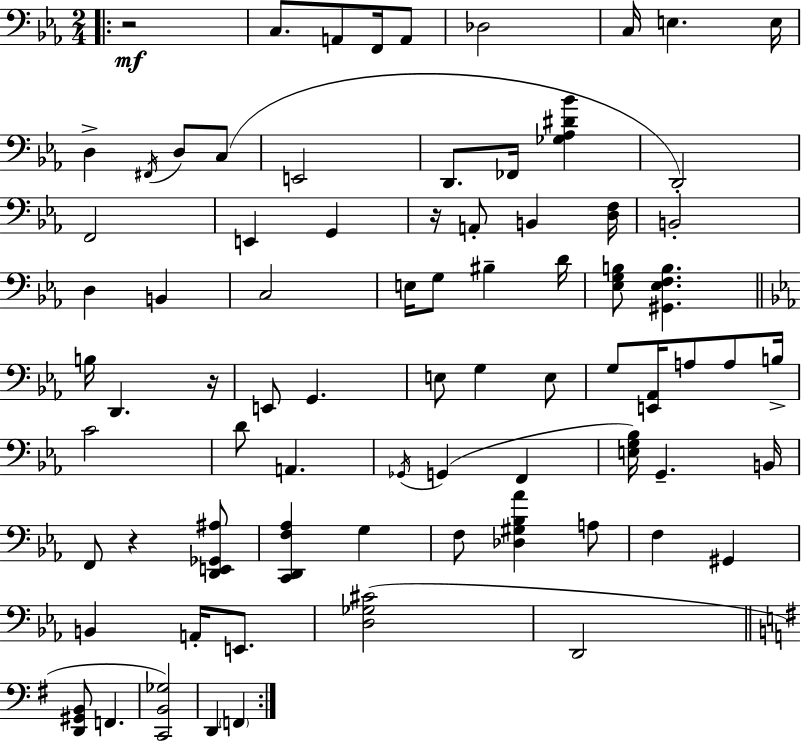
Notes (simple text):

R/h C3/e. A2/e F2/s A2/e Db3/h C3/s E3/q. E3/s D3/q {F#2/s} D3/e C3/e E2/h D2/e. Fb2/s [Gb3,Ab3,D#4,Bb4]/q D2/h F2/h E2/q G2/q R/s A2/e B2/q [D3,F3]/s B2/h D3/q B2/q C3/h E3/s G3/e B#3/q D4/s [Eb3,G3,B3]/e [G#2,Eb3,F3,B3]/q. B3/s D2/q. R/s E2/e G2/q. E3/e G3/q E3/e G3/e [E2,Ab2]/s A3/e A3/e B3/s C4/h D4/e A2/q. {Gb2/s} G2/q F2/q [E3,G3,Bb3]/s G2/q. B2/s F2/e R/q [D2,E2,Gb2,A#3]/e [C2,D2,F3,Ab3]/q G3/q F3/e [Db3,G#3,Bb3,Ab4]/q A3/e F3/q G#2/q B2/q A2/s E2/e. [D3,Gb3,C#4]/h D2/h [D2,G#2,B2]/e F2/q. [C2,B2,Gb3]/h D2/q F2/q